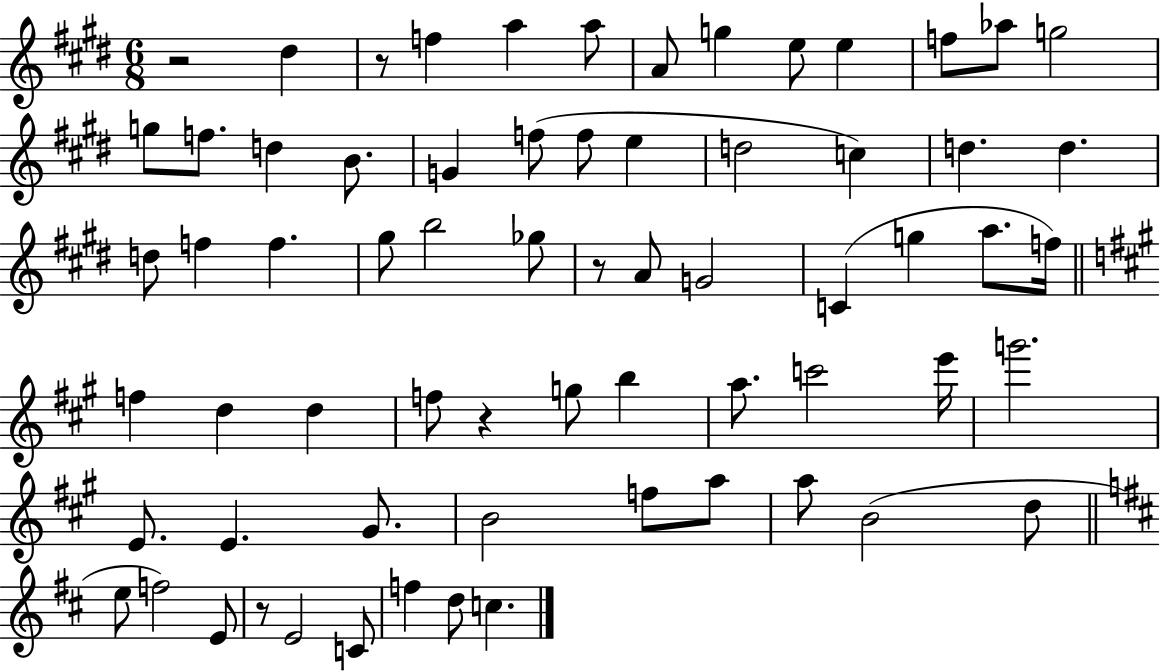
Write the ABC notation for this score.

X:1
T:
M:6/8
L:1/8
K:E
z4 d2 | z =f2 a2 a | A =g2 e e2 | =f _a =g4 |
=g =f3/2 =d2 B3/2 | =G2 (=f =f e2 | =d4 =c2) | =d3 =d3 |
=d =f2 =f3 | g b4 _g | z A =G4 | (=C2 =g2 a3/2 =f/2) ||
K:A
=f2 d2 d2 | =f z2 =g b2 | a3/2 =c'4 e'/2 | =g'6 |
E3/2 E3 G3/2 | B4 =f a | a (B4 d ||
K:D
e =f4) E | z E4 =C | =f2 d =c3 |]